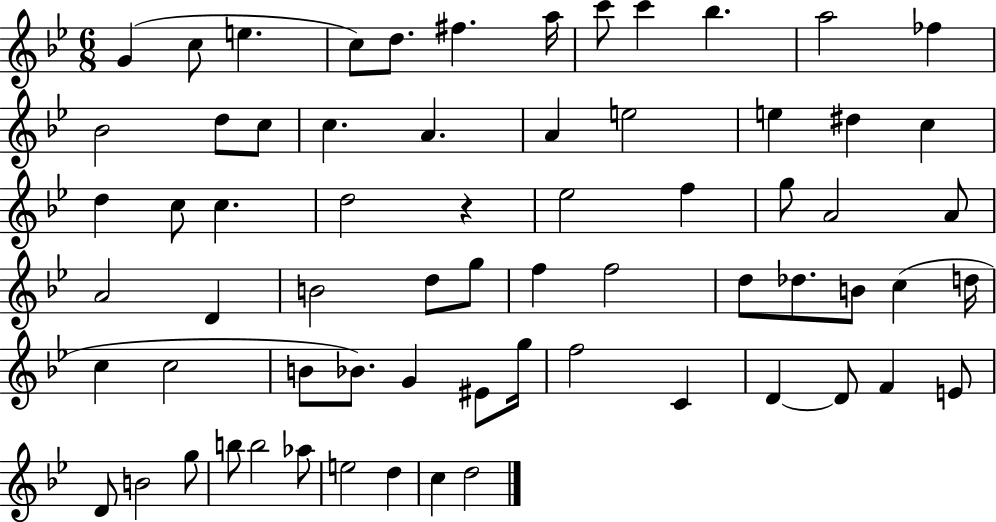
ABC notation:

X:1
T:
M:6/8
L:1/8
K:Bb
(G2 c =e3 | c) d3/2 ^f3 a/2 | c' c'2 b3 | a4 _f2 |
B4 d c | c3 A3 | A2 =e4 | =e2 ^d2 c2 |
d2 c c3 | d4 z2 | e4 f2 | g A4 A |
A4 D2 | =B4 d g | f2 f4 | d _d3/2 =B (c2 =d/2 |
c2 c4 | =B _B3/2) G2 ^E g/2 | f4 C2 | D2- D F2 =E |
D =B4 g | =b =b4 _a | =e4 d2 | c2 d4 |]